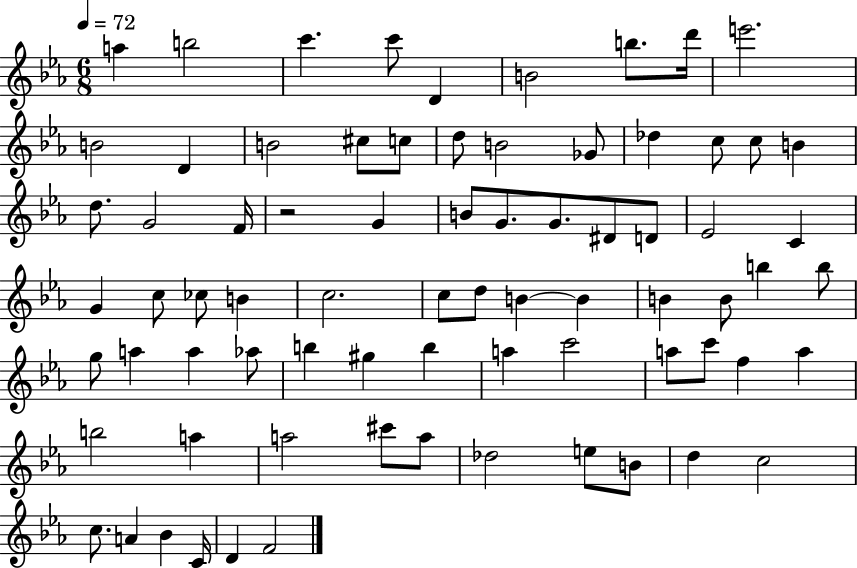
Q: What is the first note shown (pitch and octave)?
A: A5